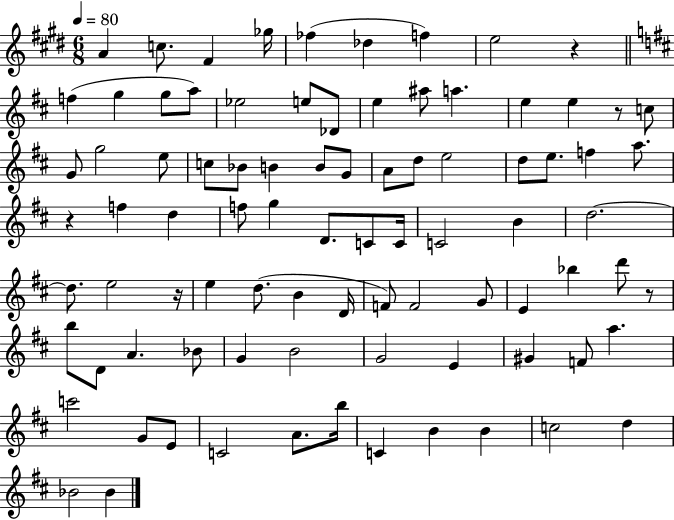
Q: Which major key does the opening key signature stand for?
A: E major